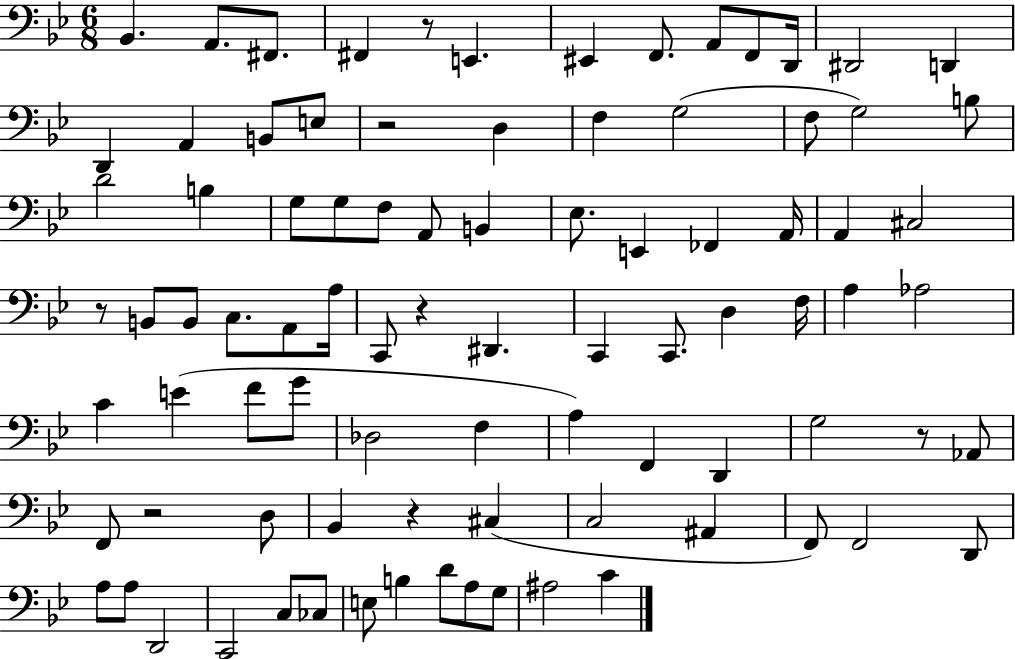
{
  \clef bass
  \numericTimeSignature
  \time 6/8
  \key bes \major
  bes,4. a,8. fis,8. | fis,4 r8 e,4. | eis,4 f,8. a,8 f,8 d,16 | dis,2 d,4 | \break d,4 a,4 b,8 e8 | r2 d4 | f4 g2( | f8 g2) b8 | \break d'2 b4 | g8 g8 f8 a,8 b,4 | ees8. e,4 fes,4 a,16 | a,4 cis2 | \break r8 b,8 b,8 c8. a,8 a16 | c,8 r4 dis,4. | c,4 c,8. d4 f16 | a4 aes2 | \break c'4 e'4( f'8 g'8 | des2 f4 | a4) f,4 d,4 | g2 r8 aes,8 | \break f,8 r2 d8 | bes,4 r4 cis4( | c2 ais,4 | f,8) f,2 d,8 | \break a8 a8 d,2 | c,2 c8 ces8 | e8 b4 d'8 a8 g8 | ais2 c'4 | \break \bar "|."
}